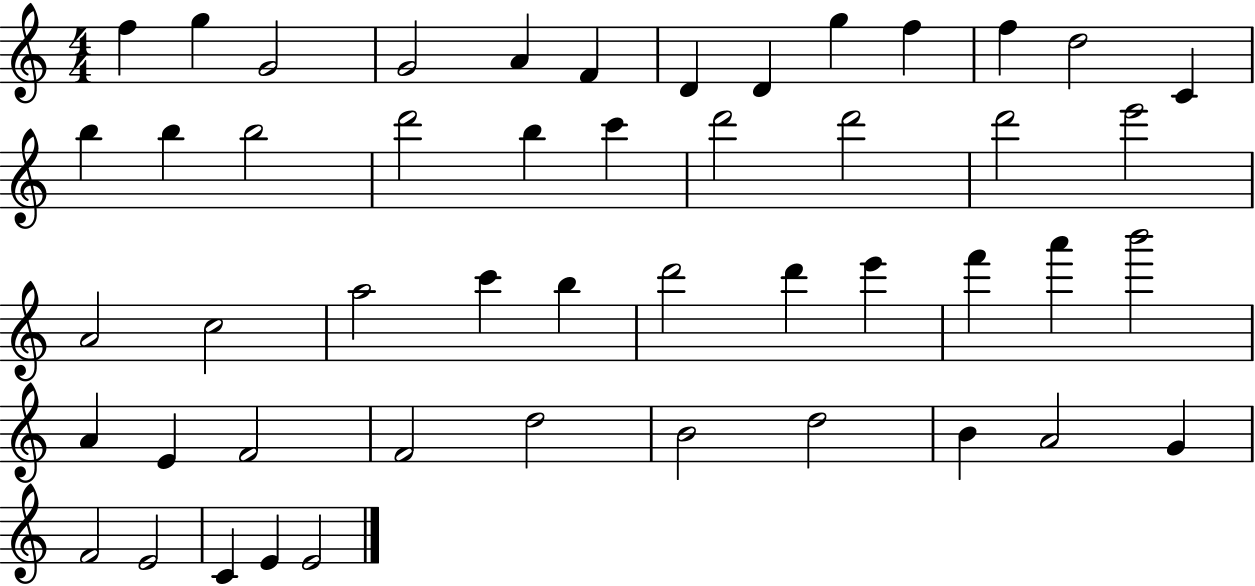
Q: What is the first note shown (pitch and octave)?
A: F5